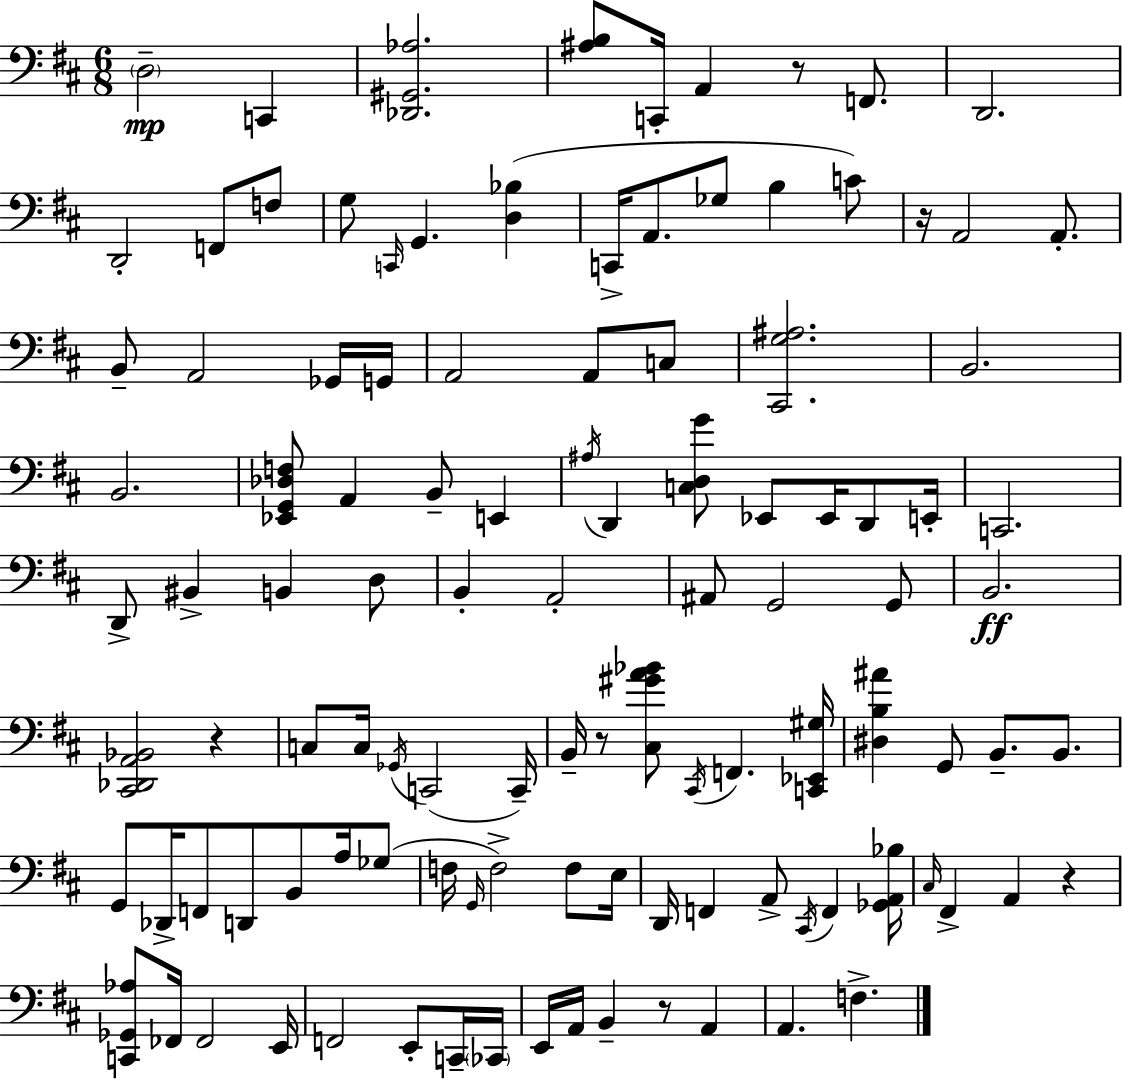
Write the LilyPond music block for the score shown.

{
  \clef bass
  \numericTimeSignature
  \time 6/8
  \key d \major
  \parenthesize d2--\mp c,4 | <des, gis, aes>2. | <ais b>8 c,16-. a,4 r8 f,8. | d,2. | \break d,2-. f,8 f8 | g8 \grace { c,16 } g,4. <d bes>4( | c,16-> a,8. ges8 b4 c'8) | r16 a,2 a,8.-. | \break b,8-- a,2 ges,16 g,16 | a,2 a,8 c8 | <cis, g ais>2. | b,2. | \break b,2. | <ees, g, des f>8 a,4 b,8-- e,4 | \acciaccatura { ais16 } d,4 <c d g'>8 ees,8 ees,16 d,8 e,16-. | c,2. | \break d,8-> bis,4-> b,4 d8 | b,4-. a,2-. | ais,8 g,2 g,8 | b,2.\ff | \break <cis, des, a, bes,>2 r4 | c8 c16 \acciaccatura { ges,16 }( c,2 c,16--) | b,16-- r8 <cis gis' a' bes'>8 \acciaccatura { cis,16 } f,4. <c, ees, gis>16 | <dis b ais'>4 g,8 b,8.-- b,8. | \break g,8 des,16-> f,8 d,8 b,8 a16 ges8( | f16 \grace { g,16 } f2->) f8 e16 | d,16 f,4 a,8-> \acciaccatura { cis,16 } f,4 <ges, a, bes>16 | \grace { cis16 } fis,4-> a,4 r4 | \break <c, ges, aes>8 fes,16 fes,2 e,16 | f,2 e,8-. c,16-- \parenthesize ces,16 | e,16 a,16 b,4-- r8 a,4 | a,4. f4.-> | \break \bar "|."
}